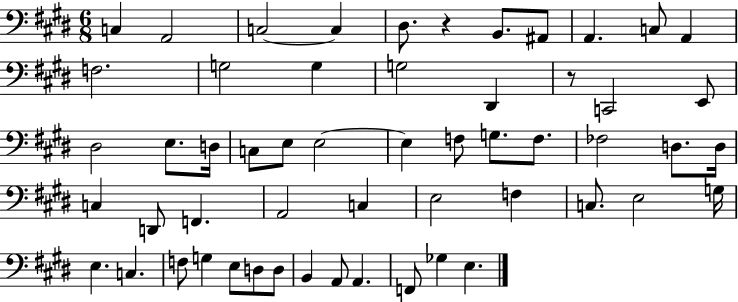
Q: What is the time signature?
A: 6/8